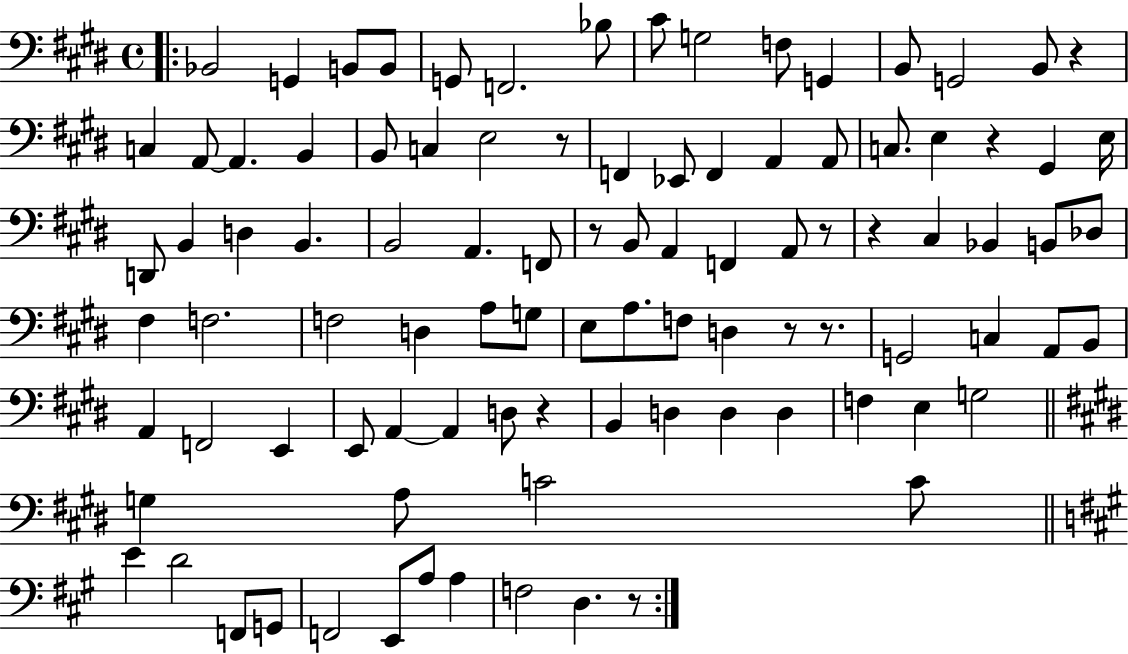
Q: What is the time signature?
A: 4/4